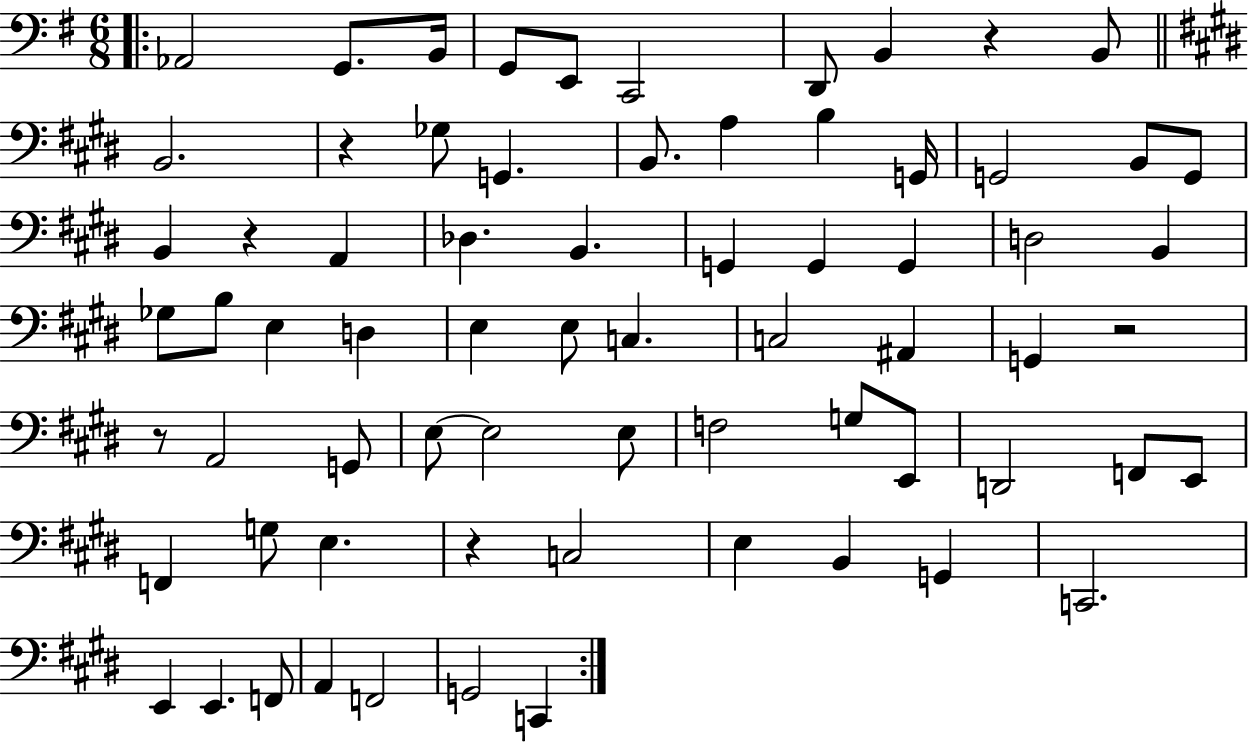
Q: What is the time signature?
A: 6/8